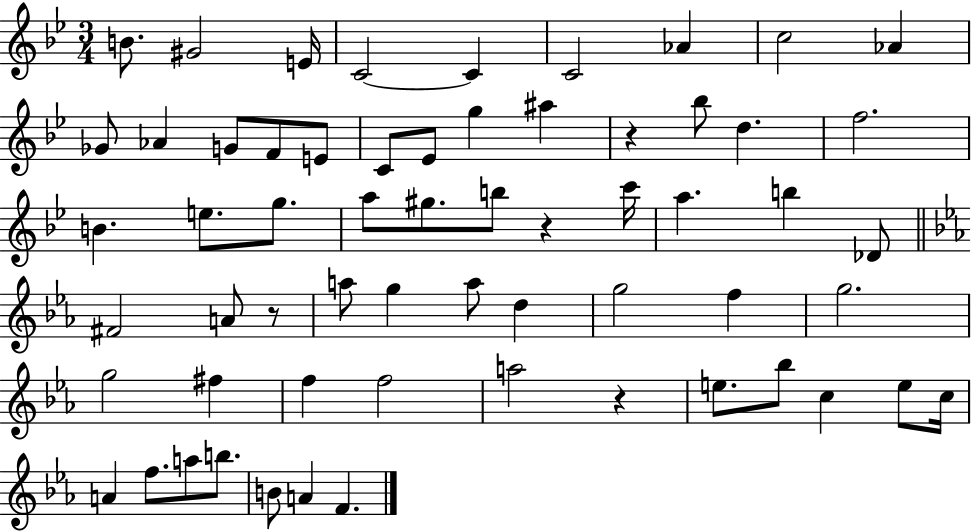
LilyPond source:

{
  \clef treble
  \numericTimeSignature
  \time 3/4
  \key bes \major
  b'8. gis'2 e'16 | c'2~ c'4 | c'2 aes'4 | c''2 aes'4 | \break ges'8 aes'4 g'8 f'8 e'8 | c'8 ees'8 g''4 ais''4 | r4 bes''8 d''4. | f''2. | \break b'4. e''8. g''8. | a''8 gis''8. b''8 r4 c'''16 | a''4. b''4 des'8 | \bar "||" \break \key ees \major fis'2 a'8 r8 | a''8 g''4 a''8 d''4 | g''2 f''4 | g''2. | \break g''2 fis''4 | f''4 f''2 | a''2 r4 | e''8. bes''8 c''4 e''8 c''16 | \break a'4 f''8. a''8 b''8. | b'8 a'4 f'4. | \bar "|."
}